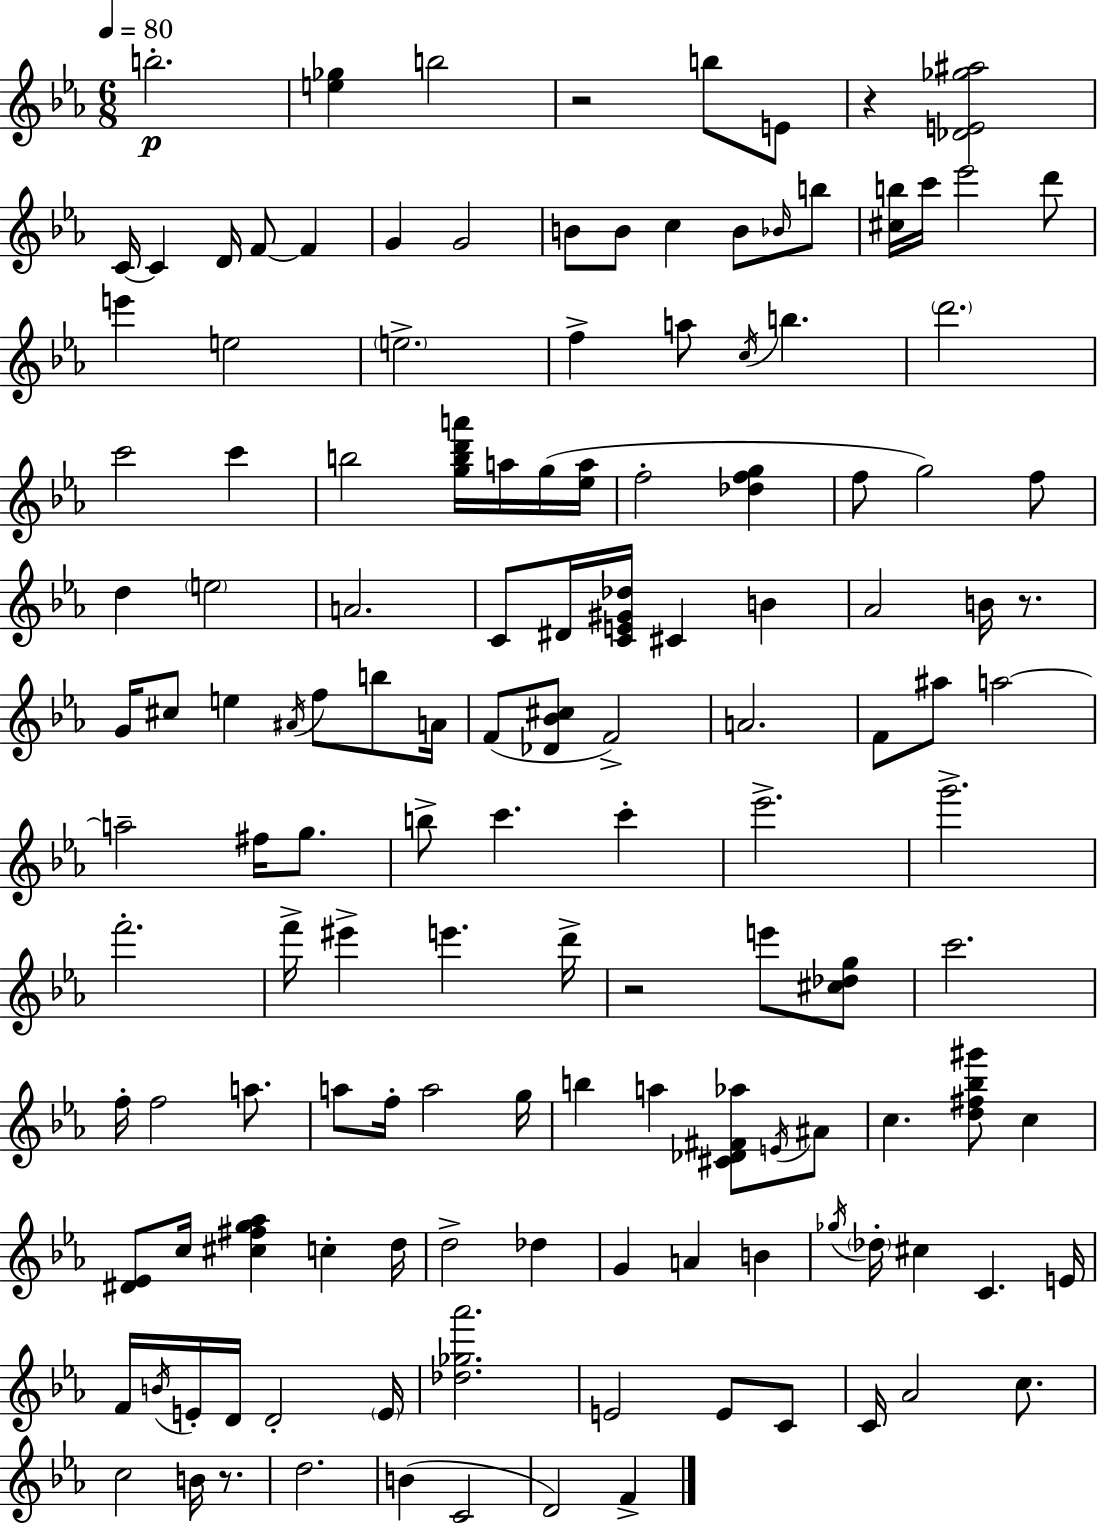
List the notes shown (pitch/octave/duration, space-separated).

B5/h. [E5,Gb5]/q B5/h R/h B5/e E4/e R/q [Db4,E4,Gb5,A#5]/h C4/s C4/q D4/s F4/e F4/q G4/q G4/h B4/e B4/e C5/q B4/e {Bb4/s} B5/e [C#5,B5]/s C6/s Eb6/h D6/e E6/q E5/h E5/h. F5/q A5/e {C5/s} B5/q. D6/h. C6/h C6/q B5/h [G5,B5,D6,A6]/s A5/s G5/s [Eb5,A5]/s F5/h [Db5,F5,G5]/q F5/e G5/h F5/e D5/q E5/h A4/h. C4/e D#4/s [C4,E4,G#4,Db5]/s C#4/q B4/q Ab4/h B4/s R/e. G4/s C#5/e E5/q {A#4/s} F5/e B5/e A4/s F4/e [Db4,Bb4,C#5]/e F4/h A4/h. F4/e A#5/e A5/h A5/h F#5/s G5/e. B5/e C6/q. C6/q Eb6/h. G6/h. F6/h. F6/s E#6/q E6/q. D6/s R/h E6/e [C#5,Db5,G5]/e C6/h. F5/s F5/h A5/e. A5/e F5/s A5/h G5/s B5/q A5/q [C#4,Db4,F#4,Ab5]/e {E4/s} A#4/e C5/q. [D5,F#5,Bb5,G#6]/e C5/q [D#4,Eb4]/e C5/s [C#5,F#5,G5,Ab5]/q C5/q D5/s D5/h Db5/q G4/q A4/q B4/q {Gb5/s} Db5/s C#5/q C4/q. E4/s F4/s {B4/s} E4/s D4/s D4/h E4/s [Db5,Gb5,Ab6]/h. E4/h E4/e C4/e C4/s Ab4/h C5/e. C5/h B4/s R/e. D5/h. B4/q C4/h D4/h F4/q